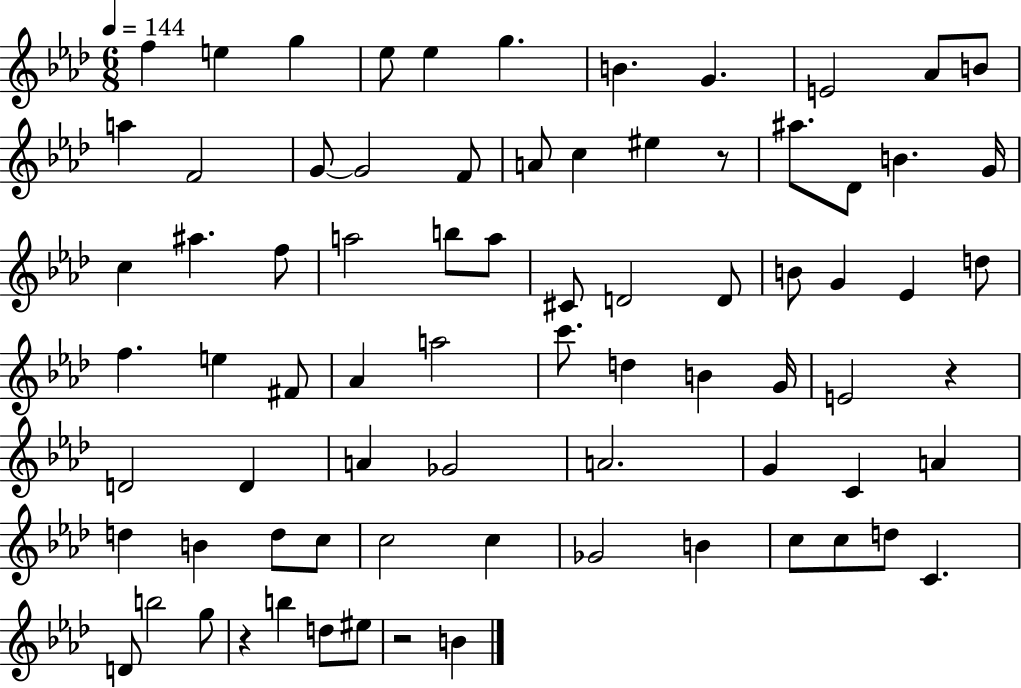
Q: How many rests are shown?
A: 4